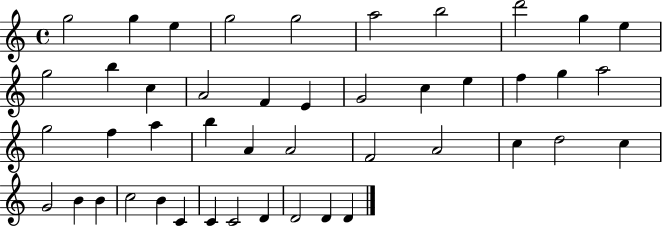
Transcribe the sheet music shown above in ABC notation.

X:1
T:
M:C
L:1/8
K:C
g4 g2 e2 | g4 g4 | a4 b4 | d'4 g2 e2 |
g4 b2 c2 | A4 F2 E2 | G4 c2 e2 | f2 g2 a4 |
g4 f2 a2 | b2 A2 A4 | F4 A4 | c2 d4 c2 |
G4 B2 B2 | c4 B2 C2 | C2 C4 D2 | D4 D2 D2 |]